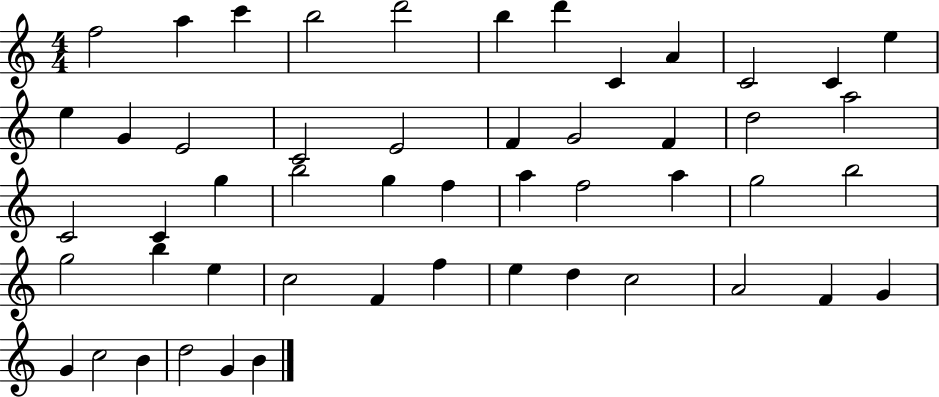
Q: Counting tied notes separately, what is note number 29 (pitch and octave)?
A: A5